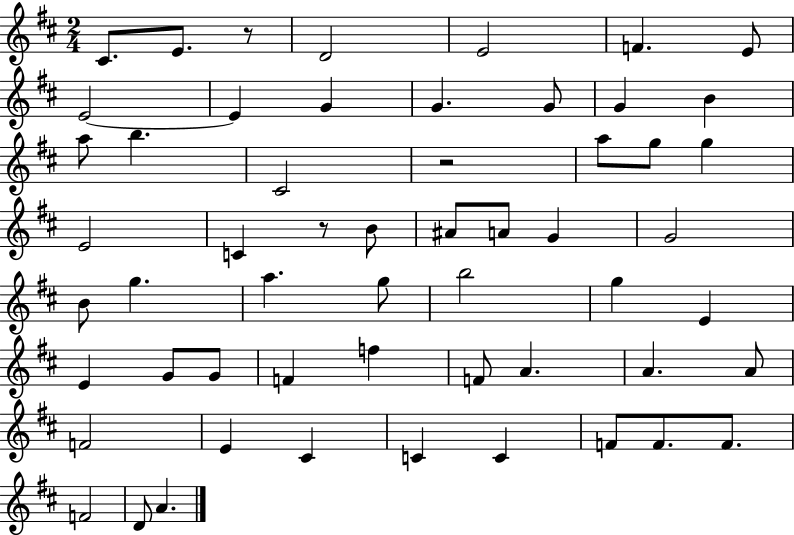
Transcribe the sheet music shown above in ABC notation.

X:1
T:
M:2/4
L:1/8
K:D
C3/2 E3/2 z | D4 | E4 | =F3 E |
E4- | E2 G2 | G3 G | G2 B2 |
a b3 | C4 | z4 | a g g2 |
E4 | =C2 z B | ^A =A G2 | G4 |
B g3 | a3 g | b4 | g2 E2 |
E2 G G | =F2 =f2 | =F A3 | A3 A |
=F4 | E2 C2 | =C2 =C2 | =F =F3/2 =F3/2 |
=F4 | D A3 |]